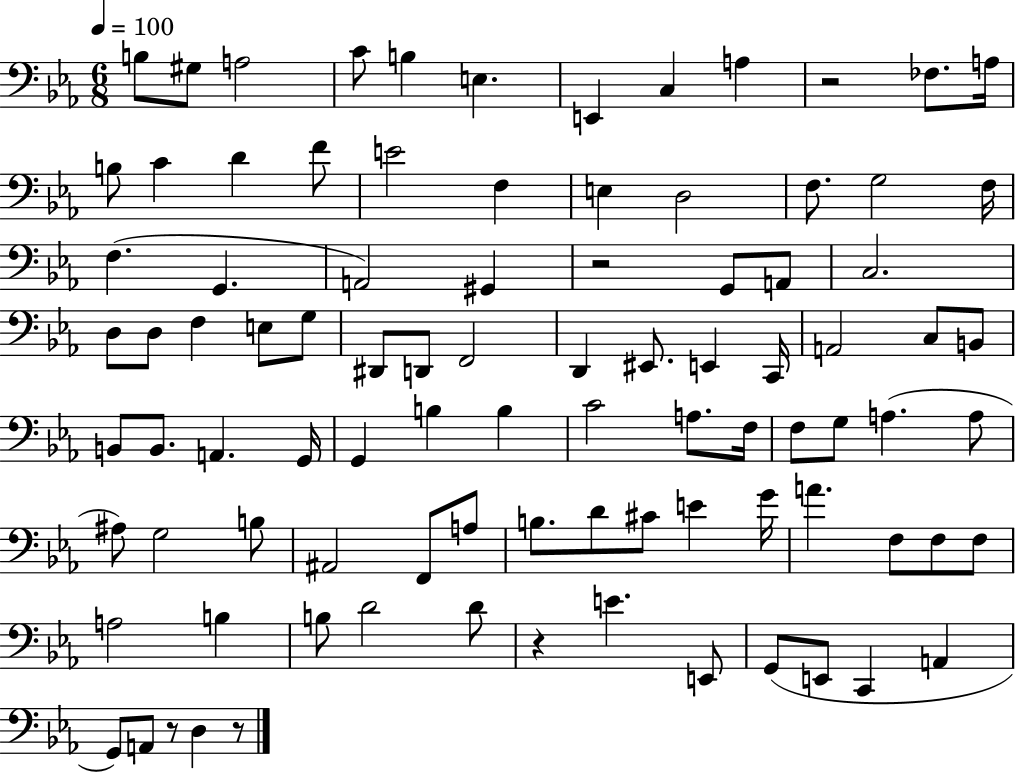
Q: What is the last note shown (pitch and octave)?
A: D3